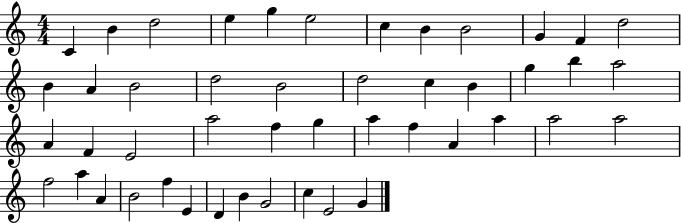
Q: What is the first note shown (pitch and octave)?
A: C4